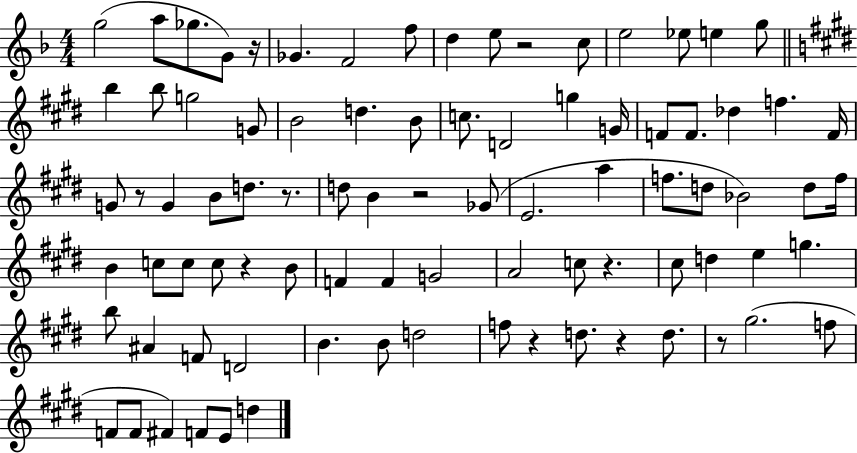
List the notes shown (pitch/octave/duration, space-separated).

G5/h A5/e Gb5/e. G4/e R/s Gb4/q. F4/h F5/e D5/q E5/e R/h C5/e E5/h Eb5/e E5/q G5/e B5/q B5/e G5/h G4/e B4/h D5/q. B4/e C5/e. D4/h G5/q G4/s F4/e F4/e. Db5/q F5/q. F4/s G4/e R/e G4/q B4/e D5/e. R/e. D5/e B4/q R/h Gb4/e E4/h. A5/q F5/e. D5/e Bb4/h D5/e F5/s B4/q C5/e C5/e C5/e R/q B4/e F4/q F4/q G4/h A4/h C5/e R/q. C#5/e D5/q E5/q G5/q. B5/e A#4/q F4/e D4/h B4/q. B4/e D5/h F5/e R/q D5/e. R/q D5/e. R/e G#5/h. F5/e F4/e F4/e F#4/q F4/e E4/e D5/q